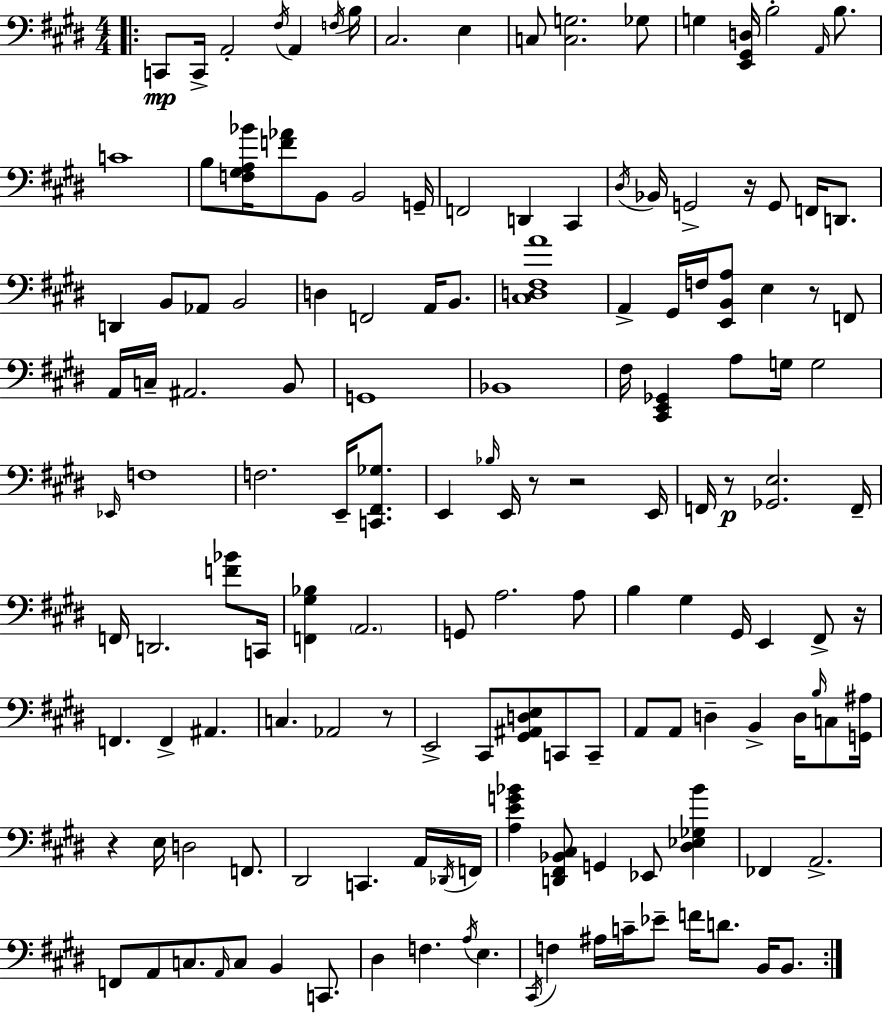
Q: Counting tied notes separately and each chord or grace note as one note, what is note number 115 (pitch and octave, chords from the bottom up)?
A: Eb2